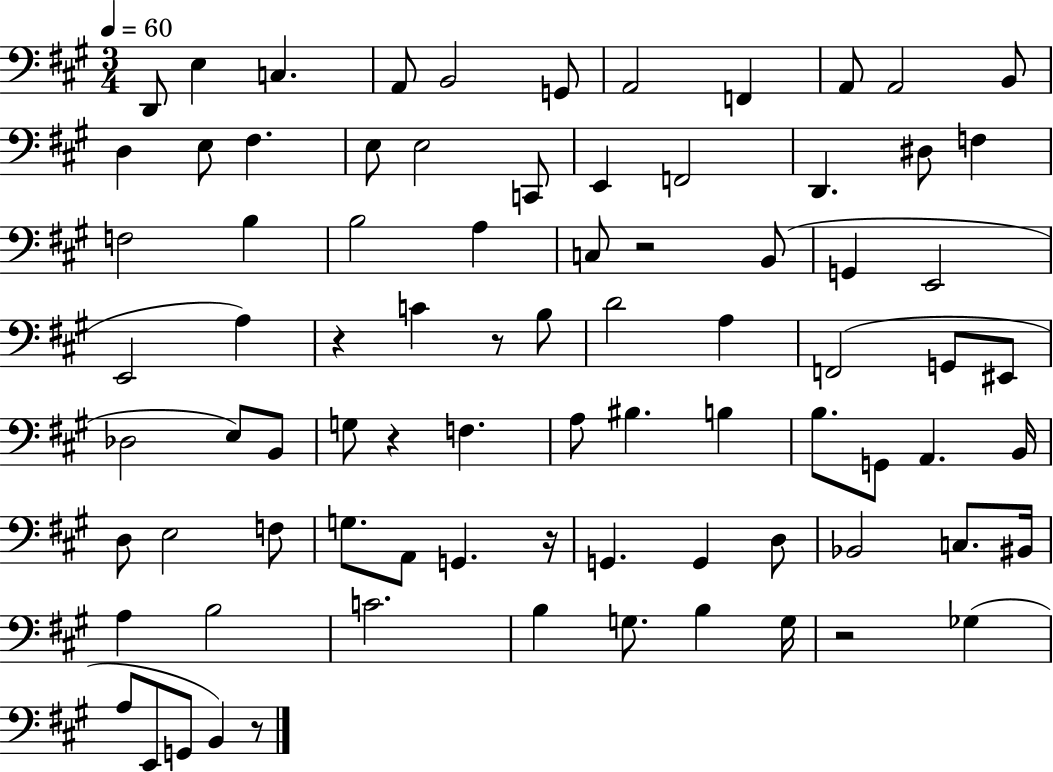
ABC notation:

X:1
T:
M:3/4
L:1/8
Q:1/4=60
K:A clef=bass
D,, E,2 =C,3 | A,, B,,4 =G,, | A,,4 =F,,2 | A,, A,,4 B,, |
D,2 E, F,3 | E, E,4 =C,, | E,,2 =F,,4 | D,,3 ^D, =F,2 |
=F,4 B,2 | B,4 A,2 | =C, z4 (B,, | =G,,2 E,,4 |
E,,4 A,2) | z2 =C2 z B, | D4 A,2 | (=F,,4 =G,, ^E,, |
_D,4 E,) B,, | =G, z2 =F,3 | A, ^B,3 =B,2 | B,3/2 =G,, A,,3 B,,/2 |
D, E,4 =F, | =G,3/2 A,, =G,,3 z/2 | =G,,3 =G,,2 D, | _B,,4 =C,3/2 ^B,,/2 |
A,2 B,4 | =C6 | B,2 =G,3/2 B,2 =G,/2 | z4 (_G,2 |
A, E,, =G,, B,,2) z |]